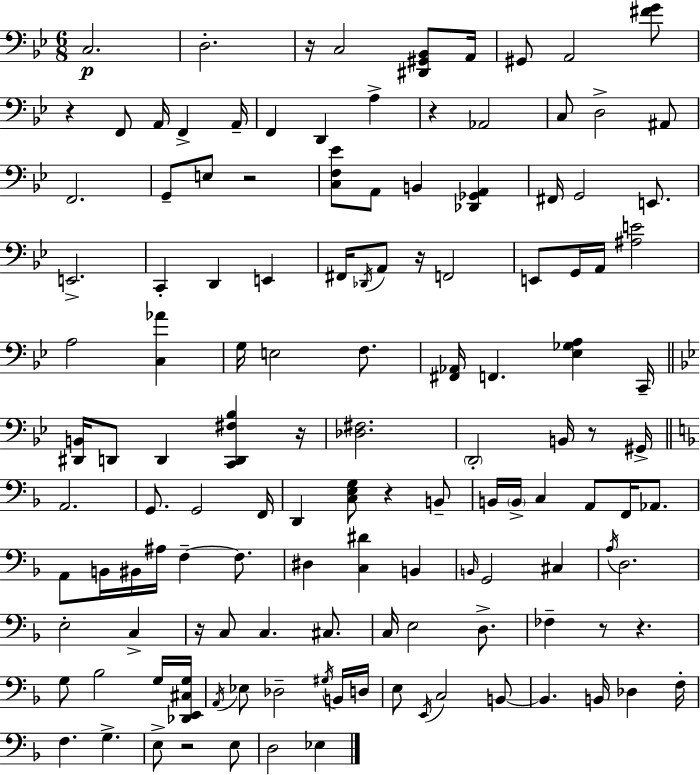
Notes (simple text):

C3/h. D3/h. R/s C3/h [D#2,G#2,Bb2]/e A2/s G#2/e A2/h [F#4,G4]/e R/q F2/e A2/s F2/q A2/s F2/q D2/q A3/q R/q Ab2/h C3/e D3/h A#2/e F2/h. G2/e E3/e R/h [C3,F3,Eb4]/e A2/e B2/q [Db2,Gb2,A2]/q F#2/s G2/h E2/e. E2/h. C2/q D2/q E2/q F#2/s {Db2/s} A2/e R/s F2/h E2/e G2/s A2/s [A#3,E4]/h A3/h [C3,Ab4]/q G3/s E3/h F3/e. [F#2,Ab2]/s F2/q. [Eb3,Gb3,A3]/q C2/s [D#2,B2]/s D2/e D2/q [C2,D2,F#3,Bb3]/q R/s [Db3,F#3]/h. D2/h B2/s R/e G#2/s A2/h. G2/e. G2/h F2/s D2/q [C3,E3,G3]/e R/q B2/e B2/s B2/s C3/q A2/e F2/s Ab2/e. A2/e B2/s B#2/s A#3/s F3/q F3/e. D#3/q [C3,D#4]/q B2/q {B2/s} G2/h C#3/q {A3/s} D3/h. E3/h C3/q R/s C3/e C3/q. C#3/e. C3/s E3/h D3/e. Fb3/q R/e R/q. G3/e Bb3/h G3/s [Db2,E2,C#3,G3]/s {A2/s} Eb3/e Db3/h {G#3/s} B2/s D3/s E3/e {E2/s} C3/h B2/e B2/q. B2/s Db3/q F3/s F3/q. G3/q. E3/e R/h E3/e D3/h Eb3/q